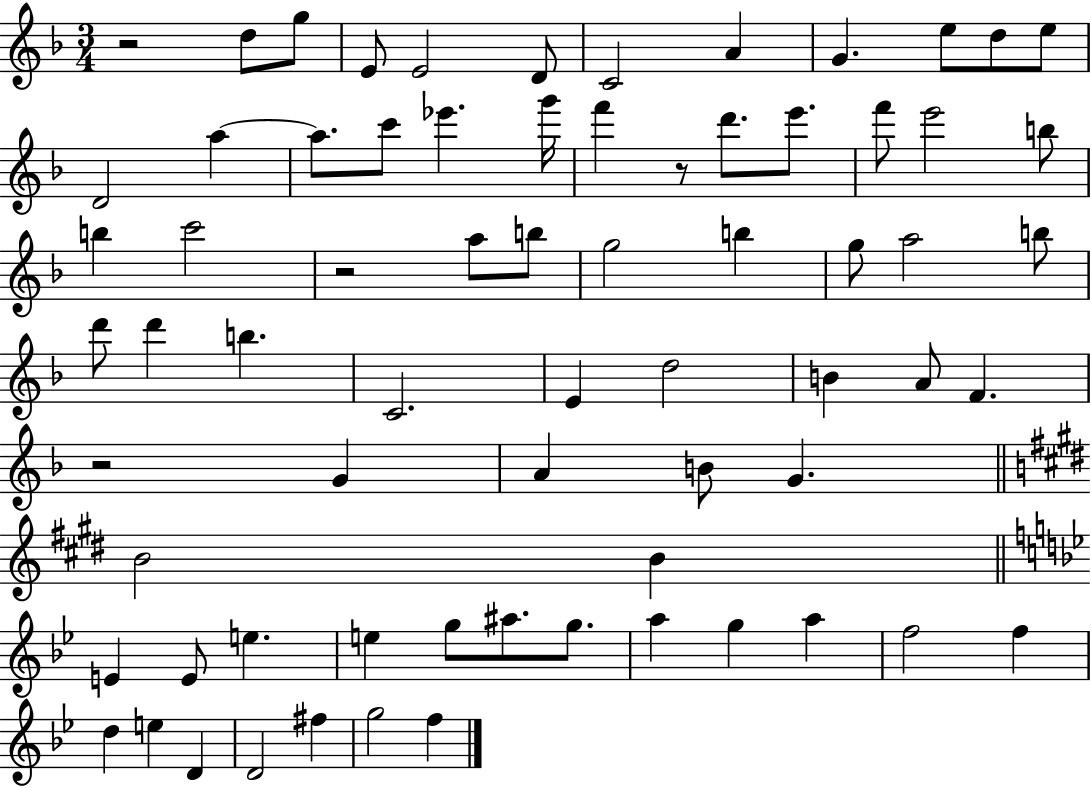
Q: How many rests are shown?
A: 4